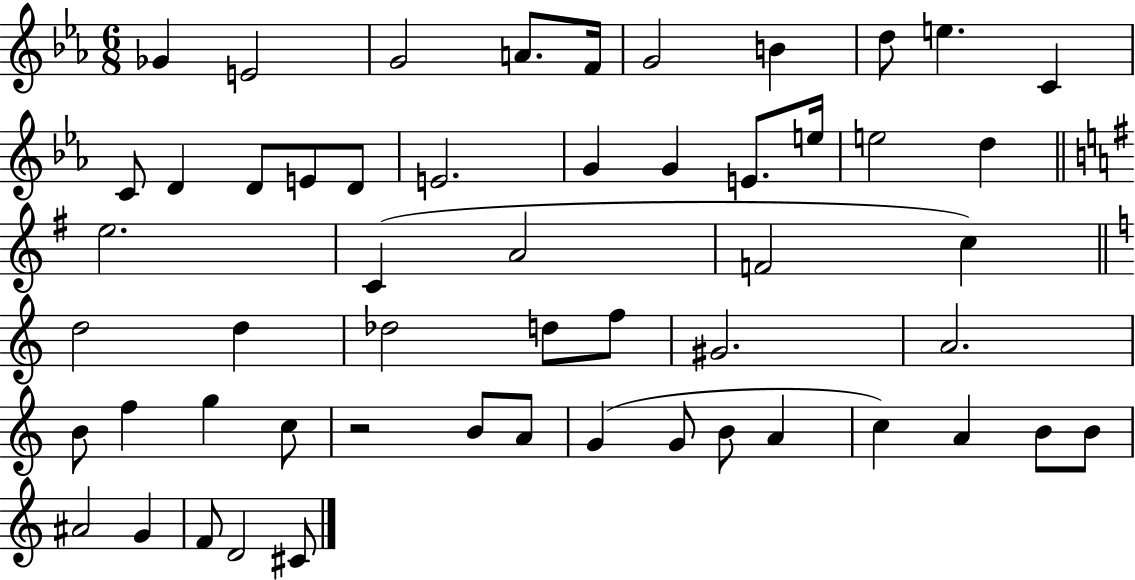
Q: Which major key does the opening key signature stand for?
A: Eb major